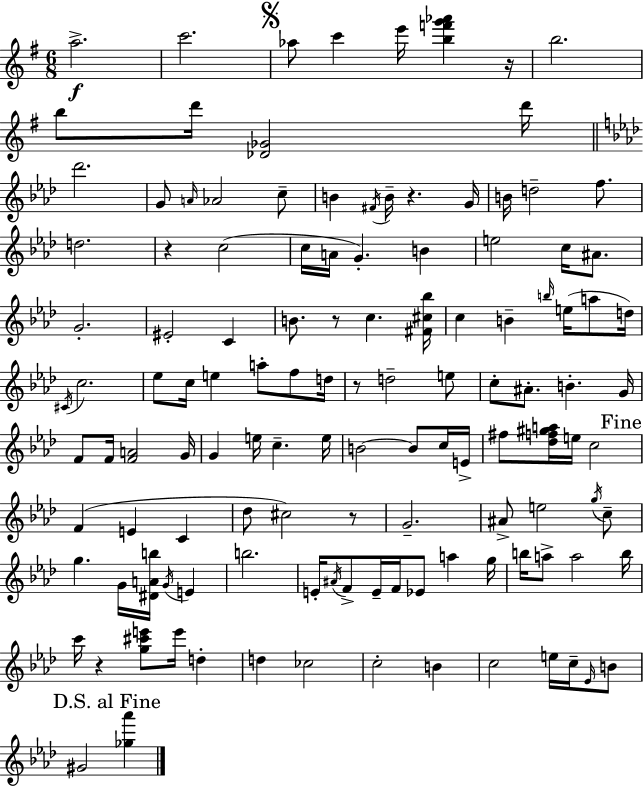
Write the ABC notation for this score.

X:1
T:
M:6/8
L:1/8
K:G
!f!!accent!a6 | c'6 !segno!| _a c'2 e'/2 [b=f'g'_a']2 z/2 | b6 |
b d'/2 [_D_G]4 =d'/2 ||
K:Ab
d'6 | G {=A/2} _A4 !tenuto!c | =B2 {/^F/2} !tenuto!=B/2 z3 G/2 | =B/2 !tenuto!=d4 f3/2 |
=d6 | z2 (c4 | c/2 =A/2 .G3) =B2 | =e4 c/2 ^A3/2 |
.G6 | .^E4 C2 | =B3/2 z c3 [^F^c_b]/2 | c2 !tenuto!=B2 {=b/2} (=e/2 =a =d/2) |
{/^C/2} =c6 | e c/2 =e2 .=a f =d/2 | z !tenuto!=d4 =e | .c .^A3/2 .=B3 G/2 |
F F/2 [F=A]4 G/2 | G2 =e/2 !tenuto!c3 =e/2 | =B4- =B c/2 !accent!=E/2 | ^f [d=f^g=a]/2 =e/2 c4 "^Fine"|
(F2 =E2 C2 | d ^c4) z | !tenuto!G6 | !accent!^A =e4 {/g/2} !tenuto!c |
g3 G/2 [^D=A=b]/2 {/G/2} =E2 | =b6 | .=E/2 {/^A/2} !accent!F !tenuto!=E/2 F/2 _E =a2 g/2 | =b/2 !accent!=a =a4 =b/2 |
c'/2 z2 [g^c'=e'] =e'/2 .=d2 | =d2 _c4 | .c4 =B2 | c4 =e/2 !tenuto!c/2 {_E/2} =B |
^G4 [_ga']2 "^D.S. al Fine"|]